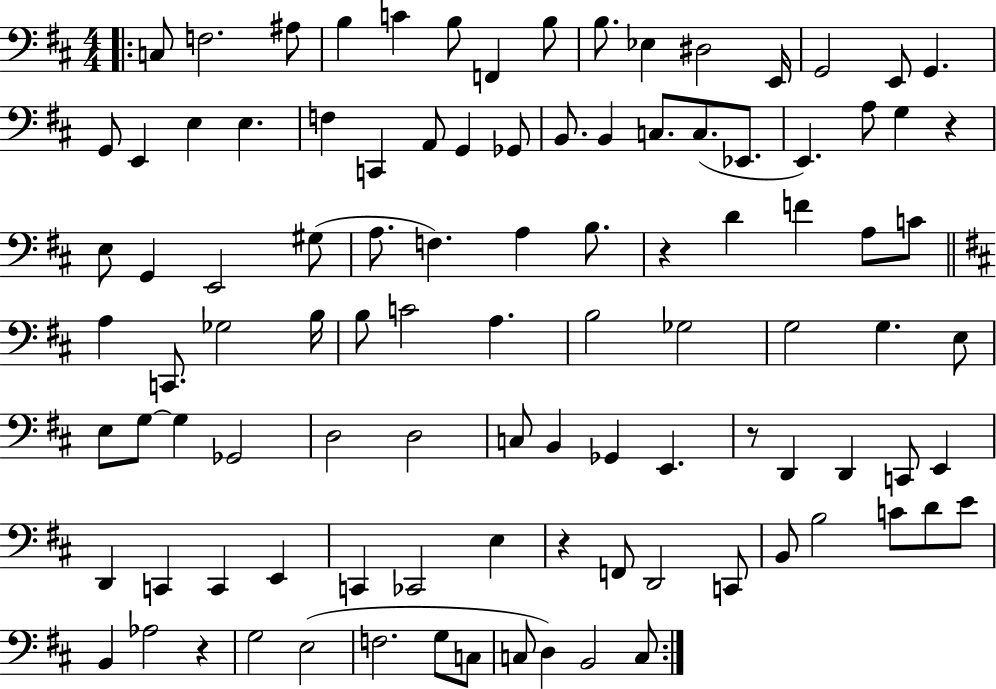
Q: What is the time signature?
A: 4/4